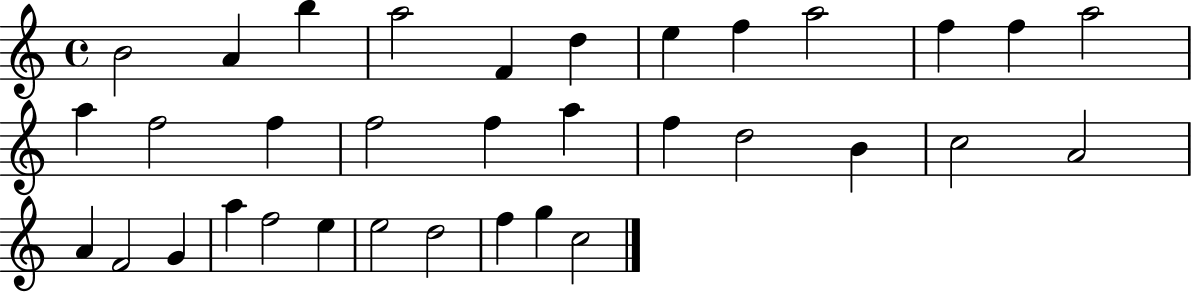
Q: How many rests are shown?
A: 0